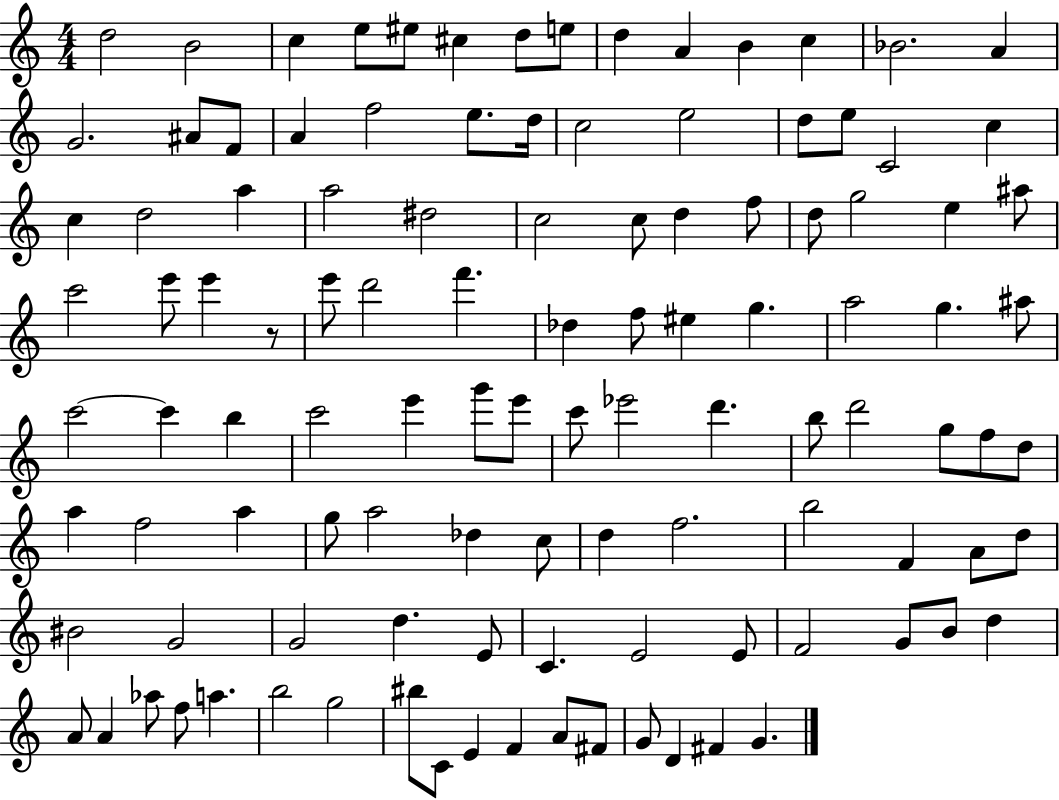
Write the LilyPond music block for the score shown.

{
  \clef treble
  \numericTimeSignature
  \time 4/4
  \key c \major
  d''2 b'2 | c''4 e''8 eis''8 cis''4 d''8 e''8 | d''4 a'4 b'4 c''4 | bes'2. a'4 | \break g'2. ais'8 f'8 | a'4 f''2 e''8. d''16 | c''2 e''2 | d''8 e''8 c'2 c''4 | \break c''4 d''2 a''4 | a''2 dis''2 | c''2 c''8 d''4 f''8 | d''8 g''2 e''4 ais''8 | \break c'''2 e'''8 e'''4 r8 | e'''8 d'''2 f'''4. | des''4 f''8 eis''4 g''4. | a''2 g''4. ais''8 | \break c'''2~ c'''4 b''4 | c'''2 e'''4 g'''8 e'''8 | c'''8 ees'''2 d'''4. | b''8 d'''2 g''8 f''8 d''8 | \break a''4 f''2 a''4 | g''8 a''2 des''4 c''8 | d''4 f''2. | b''2 f'4 a'8 d''8 | \break bis'2 g'2 | g'2 d''4. e'8 | c'4. e'2 e'8 | f'2 g'8 b'8 d''4 | \break a'8 a'4 aes''8 f''8 a''4. | b''2 g''2 | bis''8 c'8 e'4 f'4 a'8 fis'8 | g'8 d'4 fis'4 g'4. | \break \bar "|."
}